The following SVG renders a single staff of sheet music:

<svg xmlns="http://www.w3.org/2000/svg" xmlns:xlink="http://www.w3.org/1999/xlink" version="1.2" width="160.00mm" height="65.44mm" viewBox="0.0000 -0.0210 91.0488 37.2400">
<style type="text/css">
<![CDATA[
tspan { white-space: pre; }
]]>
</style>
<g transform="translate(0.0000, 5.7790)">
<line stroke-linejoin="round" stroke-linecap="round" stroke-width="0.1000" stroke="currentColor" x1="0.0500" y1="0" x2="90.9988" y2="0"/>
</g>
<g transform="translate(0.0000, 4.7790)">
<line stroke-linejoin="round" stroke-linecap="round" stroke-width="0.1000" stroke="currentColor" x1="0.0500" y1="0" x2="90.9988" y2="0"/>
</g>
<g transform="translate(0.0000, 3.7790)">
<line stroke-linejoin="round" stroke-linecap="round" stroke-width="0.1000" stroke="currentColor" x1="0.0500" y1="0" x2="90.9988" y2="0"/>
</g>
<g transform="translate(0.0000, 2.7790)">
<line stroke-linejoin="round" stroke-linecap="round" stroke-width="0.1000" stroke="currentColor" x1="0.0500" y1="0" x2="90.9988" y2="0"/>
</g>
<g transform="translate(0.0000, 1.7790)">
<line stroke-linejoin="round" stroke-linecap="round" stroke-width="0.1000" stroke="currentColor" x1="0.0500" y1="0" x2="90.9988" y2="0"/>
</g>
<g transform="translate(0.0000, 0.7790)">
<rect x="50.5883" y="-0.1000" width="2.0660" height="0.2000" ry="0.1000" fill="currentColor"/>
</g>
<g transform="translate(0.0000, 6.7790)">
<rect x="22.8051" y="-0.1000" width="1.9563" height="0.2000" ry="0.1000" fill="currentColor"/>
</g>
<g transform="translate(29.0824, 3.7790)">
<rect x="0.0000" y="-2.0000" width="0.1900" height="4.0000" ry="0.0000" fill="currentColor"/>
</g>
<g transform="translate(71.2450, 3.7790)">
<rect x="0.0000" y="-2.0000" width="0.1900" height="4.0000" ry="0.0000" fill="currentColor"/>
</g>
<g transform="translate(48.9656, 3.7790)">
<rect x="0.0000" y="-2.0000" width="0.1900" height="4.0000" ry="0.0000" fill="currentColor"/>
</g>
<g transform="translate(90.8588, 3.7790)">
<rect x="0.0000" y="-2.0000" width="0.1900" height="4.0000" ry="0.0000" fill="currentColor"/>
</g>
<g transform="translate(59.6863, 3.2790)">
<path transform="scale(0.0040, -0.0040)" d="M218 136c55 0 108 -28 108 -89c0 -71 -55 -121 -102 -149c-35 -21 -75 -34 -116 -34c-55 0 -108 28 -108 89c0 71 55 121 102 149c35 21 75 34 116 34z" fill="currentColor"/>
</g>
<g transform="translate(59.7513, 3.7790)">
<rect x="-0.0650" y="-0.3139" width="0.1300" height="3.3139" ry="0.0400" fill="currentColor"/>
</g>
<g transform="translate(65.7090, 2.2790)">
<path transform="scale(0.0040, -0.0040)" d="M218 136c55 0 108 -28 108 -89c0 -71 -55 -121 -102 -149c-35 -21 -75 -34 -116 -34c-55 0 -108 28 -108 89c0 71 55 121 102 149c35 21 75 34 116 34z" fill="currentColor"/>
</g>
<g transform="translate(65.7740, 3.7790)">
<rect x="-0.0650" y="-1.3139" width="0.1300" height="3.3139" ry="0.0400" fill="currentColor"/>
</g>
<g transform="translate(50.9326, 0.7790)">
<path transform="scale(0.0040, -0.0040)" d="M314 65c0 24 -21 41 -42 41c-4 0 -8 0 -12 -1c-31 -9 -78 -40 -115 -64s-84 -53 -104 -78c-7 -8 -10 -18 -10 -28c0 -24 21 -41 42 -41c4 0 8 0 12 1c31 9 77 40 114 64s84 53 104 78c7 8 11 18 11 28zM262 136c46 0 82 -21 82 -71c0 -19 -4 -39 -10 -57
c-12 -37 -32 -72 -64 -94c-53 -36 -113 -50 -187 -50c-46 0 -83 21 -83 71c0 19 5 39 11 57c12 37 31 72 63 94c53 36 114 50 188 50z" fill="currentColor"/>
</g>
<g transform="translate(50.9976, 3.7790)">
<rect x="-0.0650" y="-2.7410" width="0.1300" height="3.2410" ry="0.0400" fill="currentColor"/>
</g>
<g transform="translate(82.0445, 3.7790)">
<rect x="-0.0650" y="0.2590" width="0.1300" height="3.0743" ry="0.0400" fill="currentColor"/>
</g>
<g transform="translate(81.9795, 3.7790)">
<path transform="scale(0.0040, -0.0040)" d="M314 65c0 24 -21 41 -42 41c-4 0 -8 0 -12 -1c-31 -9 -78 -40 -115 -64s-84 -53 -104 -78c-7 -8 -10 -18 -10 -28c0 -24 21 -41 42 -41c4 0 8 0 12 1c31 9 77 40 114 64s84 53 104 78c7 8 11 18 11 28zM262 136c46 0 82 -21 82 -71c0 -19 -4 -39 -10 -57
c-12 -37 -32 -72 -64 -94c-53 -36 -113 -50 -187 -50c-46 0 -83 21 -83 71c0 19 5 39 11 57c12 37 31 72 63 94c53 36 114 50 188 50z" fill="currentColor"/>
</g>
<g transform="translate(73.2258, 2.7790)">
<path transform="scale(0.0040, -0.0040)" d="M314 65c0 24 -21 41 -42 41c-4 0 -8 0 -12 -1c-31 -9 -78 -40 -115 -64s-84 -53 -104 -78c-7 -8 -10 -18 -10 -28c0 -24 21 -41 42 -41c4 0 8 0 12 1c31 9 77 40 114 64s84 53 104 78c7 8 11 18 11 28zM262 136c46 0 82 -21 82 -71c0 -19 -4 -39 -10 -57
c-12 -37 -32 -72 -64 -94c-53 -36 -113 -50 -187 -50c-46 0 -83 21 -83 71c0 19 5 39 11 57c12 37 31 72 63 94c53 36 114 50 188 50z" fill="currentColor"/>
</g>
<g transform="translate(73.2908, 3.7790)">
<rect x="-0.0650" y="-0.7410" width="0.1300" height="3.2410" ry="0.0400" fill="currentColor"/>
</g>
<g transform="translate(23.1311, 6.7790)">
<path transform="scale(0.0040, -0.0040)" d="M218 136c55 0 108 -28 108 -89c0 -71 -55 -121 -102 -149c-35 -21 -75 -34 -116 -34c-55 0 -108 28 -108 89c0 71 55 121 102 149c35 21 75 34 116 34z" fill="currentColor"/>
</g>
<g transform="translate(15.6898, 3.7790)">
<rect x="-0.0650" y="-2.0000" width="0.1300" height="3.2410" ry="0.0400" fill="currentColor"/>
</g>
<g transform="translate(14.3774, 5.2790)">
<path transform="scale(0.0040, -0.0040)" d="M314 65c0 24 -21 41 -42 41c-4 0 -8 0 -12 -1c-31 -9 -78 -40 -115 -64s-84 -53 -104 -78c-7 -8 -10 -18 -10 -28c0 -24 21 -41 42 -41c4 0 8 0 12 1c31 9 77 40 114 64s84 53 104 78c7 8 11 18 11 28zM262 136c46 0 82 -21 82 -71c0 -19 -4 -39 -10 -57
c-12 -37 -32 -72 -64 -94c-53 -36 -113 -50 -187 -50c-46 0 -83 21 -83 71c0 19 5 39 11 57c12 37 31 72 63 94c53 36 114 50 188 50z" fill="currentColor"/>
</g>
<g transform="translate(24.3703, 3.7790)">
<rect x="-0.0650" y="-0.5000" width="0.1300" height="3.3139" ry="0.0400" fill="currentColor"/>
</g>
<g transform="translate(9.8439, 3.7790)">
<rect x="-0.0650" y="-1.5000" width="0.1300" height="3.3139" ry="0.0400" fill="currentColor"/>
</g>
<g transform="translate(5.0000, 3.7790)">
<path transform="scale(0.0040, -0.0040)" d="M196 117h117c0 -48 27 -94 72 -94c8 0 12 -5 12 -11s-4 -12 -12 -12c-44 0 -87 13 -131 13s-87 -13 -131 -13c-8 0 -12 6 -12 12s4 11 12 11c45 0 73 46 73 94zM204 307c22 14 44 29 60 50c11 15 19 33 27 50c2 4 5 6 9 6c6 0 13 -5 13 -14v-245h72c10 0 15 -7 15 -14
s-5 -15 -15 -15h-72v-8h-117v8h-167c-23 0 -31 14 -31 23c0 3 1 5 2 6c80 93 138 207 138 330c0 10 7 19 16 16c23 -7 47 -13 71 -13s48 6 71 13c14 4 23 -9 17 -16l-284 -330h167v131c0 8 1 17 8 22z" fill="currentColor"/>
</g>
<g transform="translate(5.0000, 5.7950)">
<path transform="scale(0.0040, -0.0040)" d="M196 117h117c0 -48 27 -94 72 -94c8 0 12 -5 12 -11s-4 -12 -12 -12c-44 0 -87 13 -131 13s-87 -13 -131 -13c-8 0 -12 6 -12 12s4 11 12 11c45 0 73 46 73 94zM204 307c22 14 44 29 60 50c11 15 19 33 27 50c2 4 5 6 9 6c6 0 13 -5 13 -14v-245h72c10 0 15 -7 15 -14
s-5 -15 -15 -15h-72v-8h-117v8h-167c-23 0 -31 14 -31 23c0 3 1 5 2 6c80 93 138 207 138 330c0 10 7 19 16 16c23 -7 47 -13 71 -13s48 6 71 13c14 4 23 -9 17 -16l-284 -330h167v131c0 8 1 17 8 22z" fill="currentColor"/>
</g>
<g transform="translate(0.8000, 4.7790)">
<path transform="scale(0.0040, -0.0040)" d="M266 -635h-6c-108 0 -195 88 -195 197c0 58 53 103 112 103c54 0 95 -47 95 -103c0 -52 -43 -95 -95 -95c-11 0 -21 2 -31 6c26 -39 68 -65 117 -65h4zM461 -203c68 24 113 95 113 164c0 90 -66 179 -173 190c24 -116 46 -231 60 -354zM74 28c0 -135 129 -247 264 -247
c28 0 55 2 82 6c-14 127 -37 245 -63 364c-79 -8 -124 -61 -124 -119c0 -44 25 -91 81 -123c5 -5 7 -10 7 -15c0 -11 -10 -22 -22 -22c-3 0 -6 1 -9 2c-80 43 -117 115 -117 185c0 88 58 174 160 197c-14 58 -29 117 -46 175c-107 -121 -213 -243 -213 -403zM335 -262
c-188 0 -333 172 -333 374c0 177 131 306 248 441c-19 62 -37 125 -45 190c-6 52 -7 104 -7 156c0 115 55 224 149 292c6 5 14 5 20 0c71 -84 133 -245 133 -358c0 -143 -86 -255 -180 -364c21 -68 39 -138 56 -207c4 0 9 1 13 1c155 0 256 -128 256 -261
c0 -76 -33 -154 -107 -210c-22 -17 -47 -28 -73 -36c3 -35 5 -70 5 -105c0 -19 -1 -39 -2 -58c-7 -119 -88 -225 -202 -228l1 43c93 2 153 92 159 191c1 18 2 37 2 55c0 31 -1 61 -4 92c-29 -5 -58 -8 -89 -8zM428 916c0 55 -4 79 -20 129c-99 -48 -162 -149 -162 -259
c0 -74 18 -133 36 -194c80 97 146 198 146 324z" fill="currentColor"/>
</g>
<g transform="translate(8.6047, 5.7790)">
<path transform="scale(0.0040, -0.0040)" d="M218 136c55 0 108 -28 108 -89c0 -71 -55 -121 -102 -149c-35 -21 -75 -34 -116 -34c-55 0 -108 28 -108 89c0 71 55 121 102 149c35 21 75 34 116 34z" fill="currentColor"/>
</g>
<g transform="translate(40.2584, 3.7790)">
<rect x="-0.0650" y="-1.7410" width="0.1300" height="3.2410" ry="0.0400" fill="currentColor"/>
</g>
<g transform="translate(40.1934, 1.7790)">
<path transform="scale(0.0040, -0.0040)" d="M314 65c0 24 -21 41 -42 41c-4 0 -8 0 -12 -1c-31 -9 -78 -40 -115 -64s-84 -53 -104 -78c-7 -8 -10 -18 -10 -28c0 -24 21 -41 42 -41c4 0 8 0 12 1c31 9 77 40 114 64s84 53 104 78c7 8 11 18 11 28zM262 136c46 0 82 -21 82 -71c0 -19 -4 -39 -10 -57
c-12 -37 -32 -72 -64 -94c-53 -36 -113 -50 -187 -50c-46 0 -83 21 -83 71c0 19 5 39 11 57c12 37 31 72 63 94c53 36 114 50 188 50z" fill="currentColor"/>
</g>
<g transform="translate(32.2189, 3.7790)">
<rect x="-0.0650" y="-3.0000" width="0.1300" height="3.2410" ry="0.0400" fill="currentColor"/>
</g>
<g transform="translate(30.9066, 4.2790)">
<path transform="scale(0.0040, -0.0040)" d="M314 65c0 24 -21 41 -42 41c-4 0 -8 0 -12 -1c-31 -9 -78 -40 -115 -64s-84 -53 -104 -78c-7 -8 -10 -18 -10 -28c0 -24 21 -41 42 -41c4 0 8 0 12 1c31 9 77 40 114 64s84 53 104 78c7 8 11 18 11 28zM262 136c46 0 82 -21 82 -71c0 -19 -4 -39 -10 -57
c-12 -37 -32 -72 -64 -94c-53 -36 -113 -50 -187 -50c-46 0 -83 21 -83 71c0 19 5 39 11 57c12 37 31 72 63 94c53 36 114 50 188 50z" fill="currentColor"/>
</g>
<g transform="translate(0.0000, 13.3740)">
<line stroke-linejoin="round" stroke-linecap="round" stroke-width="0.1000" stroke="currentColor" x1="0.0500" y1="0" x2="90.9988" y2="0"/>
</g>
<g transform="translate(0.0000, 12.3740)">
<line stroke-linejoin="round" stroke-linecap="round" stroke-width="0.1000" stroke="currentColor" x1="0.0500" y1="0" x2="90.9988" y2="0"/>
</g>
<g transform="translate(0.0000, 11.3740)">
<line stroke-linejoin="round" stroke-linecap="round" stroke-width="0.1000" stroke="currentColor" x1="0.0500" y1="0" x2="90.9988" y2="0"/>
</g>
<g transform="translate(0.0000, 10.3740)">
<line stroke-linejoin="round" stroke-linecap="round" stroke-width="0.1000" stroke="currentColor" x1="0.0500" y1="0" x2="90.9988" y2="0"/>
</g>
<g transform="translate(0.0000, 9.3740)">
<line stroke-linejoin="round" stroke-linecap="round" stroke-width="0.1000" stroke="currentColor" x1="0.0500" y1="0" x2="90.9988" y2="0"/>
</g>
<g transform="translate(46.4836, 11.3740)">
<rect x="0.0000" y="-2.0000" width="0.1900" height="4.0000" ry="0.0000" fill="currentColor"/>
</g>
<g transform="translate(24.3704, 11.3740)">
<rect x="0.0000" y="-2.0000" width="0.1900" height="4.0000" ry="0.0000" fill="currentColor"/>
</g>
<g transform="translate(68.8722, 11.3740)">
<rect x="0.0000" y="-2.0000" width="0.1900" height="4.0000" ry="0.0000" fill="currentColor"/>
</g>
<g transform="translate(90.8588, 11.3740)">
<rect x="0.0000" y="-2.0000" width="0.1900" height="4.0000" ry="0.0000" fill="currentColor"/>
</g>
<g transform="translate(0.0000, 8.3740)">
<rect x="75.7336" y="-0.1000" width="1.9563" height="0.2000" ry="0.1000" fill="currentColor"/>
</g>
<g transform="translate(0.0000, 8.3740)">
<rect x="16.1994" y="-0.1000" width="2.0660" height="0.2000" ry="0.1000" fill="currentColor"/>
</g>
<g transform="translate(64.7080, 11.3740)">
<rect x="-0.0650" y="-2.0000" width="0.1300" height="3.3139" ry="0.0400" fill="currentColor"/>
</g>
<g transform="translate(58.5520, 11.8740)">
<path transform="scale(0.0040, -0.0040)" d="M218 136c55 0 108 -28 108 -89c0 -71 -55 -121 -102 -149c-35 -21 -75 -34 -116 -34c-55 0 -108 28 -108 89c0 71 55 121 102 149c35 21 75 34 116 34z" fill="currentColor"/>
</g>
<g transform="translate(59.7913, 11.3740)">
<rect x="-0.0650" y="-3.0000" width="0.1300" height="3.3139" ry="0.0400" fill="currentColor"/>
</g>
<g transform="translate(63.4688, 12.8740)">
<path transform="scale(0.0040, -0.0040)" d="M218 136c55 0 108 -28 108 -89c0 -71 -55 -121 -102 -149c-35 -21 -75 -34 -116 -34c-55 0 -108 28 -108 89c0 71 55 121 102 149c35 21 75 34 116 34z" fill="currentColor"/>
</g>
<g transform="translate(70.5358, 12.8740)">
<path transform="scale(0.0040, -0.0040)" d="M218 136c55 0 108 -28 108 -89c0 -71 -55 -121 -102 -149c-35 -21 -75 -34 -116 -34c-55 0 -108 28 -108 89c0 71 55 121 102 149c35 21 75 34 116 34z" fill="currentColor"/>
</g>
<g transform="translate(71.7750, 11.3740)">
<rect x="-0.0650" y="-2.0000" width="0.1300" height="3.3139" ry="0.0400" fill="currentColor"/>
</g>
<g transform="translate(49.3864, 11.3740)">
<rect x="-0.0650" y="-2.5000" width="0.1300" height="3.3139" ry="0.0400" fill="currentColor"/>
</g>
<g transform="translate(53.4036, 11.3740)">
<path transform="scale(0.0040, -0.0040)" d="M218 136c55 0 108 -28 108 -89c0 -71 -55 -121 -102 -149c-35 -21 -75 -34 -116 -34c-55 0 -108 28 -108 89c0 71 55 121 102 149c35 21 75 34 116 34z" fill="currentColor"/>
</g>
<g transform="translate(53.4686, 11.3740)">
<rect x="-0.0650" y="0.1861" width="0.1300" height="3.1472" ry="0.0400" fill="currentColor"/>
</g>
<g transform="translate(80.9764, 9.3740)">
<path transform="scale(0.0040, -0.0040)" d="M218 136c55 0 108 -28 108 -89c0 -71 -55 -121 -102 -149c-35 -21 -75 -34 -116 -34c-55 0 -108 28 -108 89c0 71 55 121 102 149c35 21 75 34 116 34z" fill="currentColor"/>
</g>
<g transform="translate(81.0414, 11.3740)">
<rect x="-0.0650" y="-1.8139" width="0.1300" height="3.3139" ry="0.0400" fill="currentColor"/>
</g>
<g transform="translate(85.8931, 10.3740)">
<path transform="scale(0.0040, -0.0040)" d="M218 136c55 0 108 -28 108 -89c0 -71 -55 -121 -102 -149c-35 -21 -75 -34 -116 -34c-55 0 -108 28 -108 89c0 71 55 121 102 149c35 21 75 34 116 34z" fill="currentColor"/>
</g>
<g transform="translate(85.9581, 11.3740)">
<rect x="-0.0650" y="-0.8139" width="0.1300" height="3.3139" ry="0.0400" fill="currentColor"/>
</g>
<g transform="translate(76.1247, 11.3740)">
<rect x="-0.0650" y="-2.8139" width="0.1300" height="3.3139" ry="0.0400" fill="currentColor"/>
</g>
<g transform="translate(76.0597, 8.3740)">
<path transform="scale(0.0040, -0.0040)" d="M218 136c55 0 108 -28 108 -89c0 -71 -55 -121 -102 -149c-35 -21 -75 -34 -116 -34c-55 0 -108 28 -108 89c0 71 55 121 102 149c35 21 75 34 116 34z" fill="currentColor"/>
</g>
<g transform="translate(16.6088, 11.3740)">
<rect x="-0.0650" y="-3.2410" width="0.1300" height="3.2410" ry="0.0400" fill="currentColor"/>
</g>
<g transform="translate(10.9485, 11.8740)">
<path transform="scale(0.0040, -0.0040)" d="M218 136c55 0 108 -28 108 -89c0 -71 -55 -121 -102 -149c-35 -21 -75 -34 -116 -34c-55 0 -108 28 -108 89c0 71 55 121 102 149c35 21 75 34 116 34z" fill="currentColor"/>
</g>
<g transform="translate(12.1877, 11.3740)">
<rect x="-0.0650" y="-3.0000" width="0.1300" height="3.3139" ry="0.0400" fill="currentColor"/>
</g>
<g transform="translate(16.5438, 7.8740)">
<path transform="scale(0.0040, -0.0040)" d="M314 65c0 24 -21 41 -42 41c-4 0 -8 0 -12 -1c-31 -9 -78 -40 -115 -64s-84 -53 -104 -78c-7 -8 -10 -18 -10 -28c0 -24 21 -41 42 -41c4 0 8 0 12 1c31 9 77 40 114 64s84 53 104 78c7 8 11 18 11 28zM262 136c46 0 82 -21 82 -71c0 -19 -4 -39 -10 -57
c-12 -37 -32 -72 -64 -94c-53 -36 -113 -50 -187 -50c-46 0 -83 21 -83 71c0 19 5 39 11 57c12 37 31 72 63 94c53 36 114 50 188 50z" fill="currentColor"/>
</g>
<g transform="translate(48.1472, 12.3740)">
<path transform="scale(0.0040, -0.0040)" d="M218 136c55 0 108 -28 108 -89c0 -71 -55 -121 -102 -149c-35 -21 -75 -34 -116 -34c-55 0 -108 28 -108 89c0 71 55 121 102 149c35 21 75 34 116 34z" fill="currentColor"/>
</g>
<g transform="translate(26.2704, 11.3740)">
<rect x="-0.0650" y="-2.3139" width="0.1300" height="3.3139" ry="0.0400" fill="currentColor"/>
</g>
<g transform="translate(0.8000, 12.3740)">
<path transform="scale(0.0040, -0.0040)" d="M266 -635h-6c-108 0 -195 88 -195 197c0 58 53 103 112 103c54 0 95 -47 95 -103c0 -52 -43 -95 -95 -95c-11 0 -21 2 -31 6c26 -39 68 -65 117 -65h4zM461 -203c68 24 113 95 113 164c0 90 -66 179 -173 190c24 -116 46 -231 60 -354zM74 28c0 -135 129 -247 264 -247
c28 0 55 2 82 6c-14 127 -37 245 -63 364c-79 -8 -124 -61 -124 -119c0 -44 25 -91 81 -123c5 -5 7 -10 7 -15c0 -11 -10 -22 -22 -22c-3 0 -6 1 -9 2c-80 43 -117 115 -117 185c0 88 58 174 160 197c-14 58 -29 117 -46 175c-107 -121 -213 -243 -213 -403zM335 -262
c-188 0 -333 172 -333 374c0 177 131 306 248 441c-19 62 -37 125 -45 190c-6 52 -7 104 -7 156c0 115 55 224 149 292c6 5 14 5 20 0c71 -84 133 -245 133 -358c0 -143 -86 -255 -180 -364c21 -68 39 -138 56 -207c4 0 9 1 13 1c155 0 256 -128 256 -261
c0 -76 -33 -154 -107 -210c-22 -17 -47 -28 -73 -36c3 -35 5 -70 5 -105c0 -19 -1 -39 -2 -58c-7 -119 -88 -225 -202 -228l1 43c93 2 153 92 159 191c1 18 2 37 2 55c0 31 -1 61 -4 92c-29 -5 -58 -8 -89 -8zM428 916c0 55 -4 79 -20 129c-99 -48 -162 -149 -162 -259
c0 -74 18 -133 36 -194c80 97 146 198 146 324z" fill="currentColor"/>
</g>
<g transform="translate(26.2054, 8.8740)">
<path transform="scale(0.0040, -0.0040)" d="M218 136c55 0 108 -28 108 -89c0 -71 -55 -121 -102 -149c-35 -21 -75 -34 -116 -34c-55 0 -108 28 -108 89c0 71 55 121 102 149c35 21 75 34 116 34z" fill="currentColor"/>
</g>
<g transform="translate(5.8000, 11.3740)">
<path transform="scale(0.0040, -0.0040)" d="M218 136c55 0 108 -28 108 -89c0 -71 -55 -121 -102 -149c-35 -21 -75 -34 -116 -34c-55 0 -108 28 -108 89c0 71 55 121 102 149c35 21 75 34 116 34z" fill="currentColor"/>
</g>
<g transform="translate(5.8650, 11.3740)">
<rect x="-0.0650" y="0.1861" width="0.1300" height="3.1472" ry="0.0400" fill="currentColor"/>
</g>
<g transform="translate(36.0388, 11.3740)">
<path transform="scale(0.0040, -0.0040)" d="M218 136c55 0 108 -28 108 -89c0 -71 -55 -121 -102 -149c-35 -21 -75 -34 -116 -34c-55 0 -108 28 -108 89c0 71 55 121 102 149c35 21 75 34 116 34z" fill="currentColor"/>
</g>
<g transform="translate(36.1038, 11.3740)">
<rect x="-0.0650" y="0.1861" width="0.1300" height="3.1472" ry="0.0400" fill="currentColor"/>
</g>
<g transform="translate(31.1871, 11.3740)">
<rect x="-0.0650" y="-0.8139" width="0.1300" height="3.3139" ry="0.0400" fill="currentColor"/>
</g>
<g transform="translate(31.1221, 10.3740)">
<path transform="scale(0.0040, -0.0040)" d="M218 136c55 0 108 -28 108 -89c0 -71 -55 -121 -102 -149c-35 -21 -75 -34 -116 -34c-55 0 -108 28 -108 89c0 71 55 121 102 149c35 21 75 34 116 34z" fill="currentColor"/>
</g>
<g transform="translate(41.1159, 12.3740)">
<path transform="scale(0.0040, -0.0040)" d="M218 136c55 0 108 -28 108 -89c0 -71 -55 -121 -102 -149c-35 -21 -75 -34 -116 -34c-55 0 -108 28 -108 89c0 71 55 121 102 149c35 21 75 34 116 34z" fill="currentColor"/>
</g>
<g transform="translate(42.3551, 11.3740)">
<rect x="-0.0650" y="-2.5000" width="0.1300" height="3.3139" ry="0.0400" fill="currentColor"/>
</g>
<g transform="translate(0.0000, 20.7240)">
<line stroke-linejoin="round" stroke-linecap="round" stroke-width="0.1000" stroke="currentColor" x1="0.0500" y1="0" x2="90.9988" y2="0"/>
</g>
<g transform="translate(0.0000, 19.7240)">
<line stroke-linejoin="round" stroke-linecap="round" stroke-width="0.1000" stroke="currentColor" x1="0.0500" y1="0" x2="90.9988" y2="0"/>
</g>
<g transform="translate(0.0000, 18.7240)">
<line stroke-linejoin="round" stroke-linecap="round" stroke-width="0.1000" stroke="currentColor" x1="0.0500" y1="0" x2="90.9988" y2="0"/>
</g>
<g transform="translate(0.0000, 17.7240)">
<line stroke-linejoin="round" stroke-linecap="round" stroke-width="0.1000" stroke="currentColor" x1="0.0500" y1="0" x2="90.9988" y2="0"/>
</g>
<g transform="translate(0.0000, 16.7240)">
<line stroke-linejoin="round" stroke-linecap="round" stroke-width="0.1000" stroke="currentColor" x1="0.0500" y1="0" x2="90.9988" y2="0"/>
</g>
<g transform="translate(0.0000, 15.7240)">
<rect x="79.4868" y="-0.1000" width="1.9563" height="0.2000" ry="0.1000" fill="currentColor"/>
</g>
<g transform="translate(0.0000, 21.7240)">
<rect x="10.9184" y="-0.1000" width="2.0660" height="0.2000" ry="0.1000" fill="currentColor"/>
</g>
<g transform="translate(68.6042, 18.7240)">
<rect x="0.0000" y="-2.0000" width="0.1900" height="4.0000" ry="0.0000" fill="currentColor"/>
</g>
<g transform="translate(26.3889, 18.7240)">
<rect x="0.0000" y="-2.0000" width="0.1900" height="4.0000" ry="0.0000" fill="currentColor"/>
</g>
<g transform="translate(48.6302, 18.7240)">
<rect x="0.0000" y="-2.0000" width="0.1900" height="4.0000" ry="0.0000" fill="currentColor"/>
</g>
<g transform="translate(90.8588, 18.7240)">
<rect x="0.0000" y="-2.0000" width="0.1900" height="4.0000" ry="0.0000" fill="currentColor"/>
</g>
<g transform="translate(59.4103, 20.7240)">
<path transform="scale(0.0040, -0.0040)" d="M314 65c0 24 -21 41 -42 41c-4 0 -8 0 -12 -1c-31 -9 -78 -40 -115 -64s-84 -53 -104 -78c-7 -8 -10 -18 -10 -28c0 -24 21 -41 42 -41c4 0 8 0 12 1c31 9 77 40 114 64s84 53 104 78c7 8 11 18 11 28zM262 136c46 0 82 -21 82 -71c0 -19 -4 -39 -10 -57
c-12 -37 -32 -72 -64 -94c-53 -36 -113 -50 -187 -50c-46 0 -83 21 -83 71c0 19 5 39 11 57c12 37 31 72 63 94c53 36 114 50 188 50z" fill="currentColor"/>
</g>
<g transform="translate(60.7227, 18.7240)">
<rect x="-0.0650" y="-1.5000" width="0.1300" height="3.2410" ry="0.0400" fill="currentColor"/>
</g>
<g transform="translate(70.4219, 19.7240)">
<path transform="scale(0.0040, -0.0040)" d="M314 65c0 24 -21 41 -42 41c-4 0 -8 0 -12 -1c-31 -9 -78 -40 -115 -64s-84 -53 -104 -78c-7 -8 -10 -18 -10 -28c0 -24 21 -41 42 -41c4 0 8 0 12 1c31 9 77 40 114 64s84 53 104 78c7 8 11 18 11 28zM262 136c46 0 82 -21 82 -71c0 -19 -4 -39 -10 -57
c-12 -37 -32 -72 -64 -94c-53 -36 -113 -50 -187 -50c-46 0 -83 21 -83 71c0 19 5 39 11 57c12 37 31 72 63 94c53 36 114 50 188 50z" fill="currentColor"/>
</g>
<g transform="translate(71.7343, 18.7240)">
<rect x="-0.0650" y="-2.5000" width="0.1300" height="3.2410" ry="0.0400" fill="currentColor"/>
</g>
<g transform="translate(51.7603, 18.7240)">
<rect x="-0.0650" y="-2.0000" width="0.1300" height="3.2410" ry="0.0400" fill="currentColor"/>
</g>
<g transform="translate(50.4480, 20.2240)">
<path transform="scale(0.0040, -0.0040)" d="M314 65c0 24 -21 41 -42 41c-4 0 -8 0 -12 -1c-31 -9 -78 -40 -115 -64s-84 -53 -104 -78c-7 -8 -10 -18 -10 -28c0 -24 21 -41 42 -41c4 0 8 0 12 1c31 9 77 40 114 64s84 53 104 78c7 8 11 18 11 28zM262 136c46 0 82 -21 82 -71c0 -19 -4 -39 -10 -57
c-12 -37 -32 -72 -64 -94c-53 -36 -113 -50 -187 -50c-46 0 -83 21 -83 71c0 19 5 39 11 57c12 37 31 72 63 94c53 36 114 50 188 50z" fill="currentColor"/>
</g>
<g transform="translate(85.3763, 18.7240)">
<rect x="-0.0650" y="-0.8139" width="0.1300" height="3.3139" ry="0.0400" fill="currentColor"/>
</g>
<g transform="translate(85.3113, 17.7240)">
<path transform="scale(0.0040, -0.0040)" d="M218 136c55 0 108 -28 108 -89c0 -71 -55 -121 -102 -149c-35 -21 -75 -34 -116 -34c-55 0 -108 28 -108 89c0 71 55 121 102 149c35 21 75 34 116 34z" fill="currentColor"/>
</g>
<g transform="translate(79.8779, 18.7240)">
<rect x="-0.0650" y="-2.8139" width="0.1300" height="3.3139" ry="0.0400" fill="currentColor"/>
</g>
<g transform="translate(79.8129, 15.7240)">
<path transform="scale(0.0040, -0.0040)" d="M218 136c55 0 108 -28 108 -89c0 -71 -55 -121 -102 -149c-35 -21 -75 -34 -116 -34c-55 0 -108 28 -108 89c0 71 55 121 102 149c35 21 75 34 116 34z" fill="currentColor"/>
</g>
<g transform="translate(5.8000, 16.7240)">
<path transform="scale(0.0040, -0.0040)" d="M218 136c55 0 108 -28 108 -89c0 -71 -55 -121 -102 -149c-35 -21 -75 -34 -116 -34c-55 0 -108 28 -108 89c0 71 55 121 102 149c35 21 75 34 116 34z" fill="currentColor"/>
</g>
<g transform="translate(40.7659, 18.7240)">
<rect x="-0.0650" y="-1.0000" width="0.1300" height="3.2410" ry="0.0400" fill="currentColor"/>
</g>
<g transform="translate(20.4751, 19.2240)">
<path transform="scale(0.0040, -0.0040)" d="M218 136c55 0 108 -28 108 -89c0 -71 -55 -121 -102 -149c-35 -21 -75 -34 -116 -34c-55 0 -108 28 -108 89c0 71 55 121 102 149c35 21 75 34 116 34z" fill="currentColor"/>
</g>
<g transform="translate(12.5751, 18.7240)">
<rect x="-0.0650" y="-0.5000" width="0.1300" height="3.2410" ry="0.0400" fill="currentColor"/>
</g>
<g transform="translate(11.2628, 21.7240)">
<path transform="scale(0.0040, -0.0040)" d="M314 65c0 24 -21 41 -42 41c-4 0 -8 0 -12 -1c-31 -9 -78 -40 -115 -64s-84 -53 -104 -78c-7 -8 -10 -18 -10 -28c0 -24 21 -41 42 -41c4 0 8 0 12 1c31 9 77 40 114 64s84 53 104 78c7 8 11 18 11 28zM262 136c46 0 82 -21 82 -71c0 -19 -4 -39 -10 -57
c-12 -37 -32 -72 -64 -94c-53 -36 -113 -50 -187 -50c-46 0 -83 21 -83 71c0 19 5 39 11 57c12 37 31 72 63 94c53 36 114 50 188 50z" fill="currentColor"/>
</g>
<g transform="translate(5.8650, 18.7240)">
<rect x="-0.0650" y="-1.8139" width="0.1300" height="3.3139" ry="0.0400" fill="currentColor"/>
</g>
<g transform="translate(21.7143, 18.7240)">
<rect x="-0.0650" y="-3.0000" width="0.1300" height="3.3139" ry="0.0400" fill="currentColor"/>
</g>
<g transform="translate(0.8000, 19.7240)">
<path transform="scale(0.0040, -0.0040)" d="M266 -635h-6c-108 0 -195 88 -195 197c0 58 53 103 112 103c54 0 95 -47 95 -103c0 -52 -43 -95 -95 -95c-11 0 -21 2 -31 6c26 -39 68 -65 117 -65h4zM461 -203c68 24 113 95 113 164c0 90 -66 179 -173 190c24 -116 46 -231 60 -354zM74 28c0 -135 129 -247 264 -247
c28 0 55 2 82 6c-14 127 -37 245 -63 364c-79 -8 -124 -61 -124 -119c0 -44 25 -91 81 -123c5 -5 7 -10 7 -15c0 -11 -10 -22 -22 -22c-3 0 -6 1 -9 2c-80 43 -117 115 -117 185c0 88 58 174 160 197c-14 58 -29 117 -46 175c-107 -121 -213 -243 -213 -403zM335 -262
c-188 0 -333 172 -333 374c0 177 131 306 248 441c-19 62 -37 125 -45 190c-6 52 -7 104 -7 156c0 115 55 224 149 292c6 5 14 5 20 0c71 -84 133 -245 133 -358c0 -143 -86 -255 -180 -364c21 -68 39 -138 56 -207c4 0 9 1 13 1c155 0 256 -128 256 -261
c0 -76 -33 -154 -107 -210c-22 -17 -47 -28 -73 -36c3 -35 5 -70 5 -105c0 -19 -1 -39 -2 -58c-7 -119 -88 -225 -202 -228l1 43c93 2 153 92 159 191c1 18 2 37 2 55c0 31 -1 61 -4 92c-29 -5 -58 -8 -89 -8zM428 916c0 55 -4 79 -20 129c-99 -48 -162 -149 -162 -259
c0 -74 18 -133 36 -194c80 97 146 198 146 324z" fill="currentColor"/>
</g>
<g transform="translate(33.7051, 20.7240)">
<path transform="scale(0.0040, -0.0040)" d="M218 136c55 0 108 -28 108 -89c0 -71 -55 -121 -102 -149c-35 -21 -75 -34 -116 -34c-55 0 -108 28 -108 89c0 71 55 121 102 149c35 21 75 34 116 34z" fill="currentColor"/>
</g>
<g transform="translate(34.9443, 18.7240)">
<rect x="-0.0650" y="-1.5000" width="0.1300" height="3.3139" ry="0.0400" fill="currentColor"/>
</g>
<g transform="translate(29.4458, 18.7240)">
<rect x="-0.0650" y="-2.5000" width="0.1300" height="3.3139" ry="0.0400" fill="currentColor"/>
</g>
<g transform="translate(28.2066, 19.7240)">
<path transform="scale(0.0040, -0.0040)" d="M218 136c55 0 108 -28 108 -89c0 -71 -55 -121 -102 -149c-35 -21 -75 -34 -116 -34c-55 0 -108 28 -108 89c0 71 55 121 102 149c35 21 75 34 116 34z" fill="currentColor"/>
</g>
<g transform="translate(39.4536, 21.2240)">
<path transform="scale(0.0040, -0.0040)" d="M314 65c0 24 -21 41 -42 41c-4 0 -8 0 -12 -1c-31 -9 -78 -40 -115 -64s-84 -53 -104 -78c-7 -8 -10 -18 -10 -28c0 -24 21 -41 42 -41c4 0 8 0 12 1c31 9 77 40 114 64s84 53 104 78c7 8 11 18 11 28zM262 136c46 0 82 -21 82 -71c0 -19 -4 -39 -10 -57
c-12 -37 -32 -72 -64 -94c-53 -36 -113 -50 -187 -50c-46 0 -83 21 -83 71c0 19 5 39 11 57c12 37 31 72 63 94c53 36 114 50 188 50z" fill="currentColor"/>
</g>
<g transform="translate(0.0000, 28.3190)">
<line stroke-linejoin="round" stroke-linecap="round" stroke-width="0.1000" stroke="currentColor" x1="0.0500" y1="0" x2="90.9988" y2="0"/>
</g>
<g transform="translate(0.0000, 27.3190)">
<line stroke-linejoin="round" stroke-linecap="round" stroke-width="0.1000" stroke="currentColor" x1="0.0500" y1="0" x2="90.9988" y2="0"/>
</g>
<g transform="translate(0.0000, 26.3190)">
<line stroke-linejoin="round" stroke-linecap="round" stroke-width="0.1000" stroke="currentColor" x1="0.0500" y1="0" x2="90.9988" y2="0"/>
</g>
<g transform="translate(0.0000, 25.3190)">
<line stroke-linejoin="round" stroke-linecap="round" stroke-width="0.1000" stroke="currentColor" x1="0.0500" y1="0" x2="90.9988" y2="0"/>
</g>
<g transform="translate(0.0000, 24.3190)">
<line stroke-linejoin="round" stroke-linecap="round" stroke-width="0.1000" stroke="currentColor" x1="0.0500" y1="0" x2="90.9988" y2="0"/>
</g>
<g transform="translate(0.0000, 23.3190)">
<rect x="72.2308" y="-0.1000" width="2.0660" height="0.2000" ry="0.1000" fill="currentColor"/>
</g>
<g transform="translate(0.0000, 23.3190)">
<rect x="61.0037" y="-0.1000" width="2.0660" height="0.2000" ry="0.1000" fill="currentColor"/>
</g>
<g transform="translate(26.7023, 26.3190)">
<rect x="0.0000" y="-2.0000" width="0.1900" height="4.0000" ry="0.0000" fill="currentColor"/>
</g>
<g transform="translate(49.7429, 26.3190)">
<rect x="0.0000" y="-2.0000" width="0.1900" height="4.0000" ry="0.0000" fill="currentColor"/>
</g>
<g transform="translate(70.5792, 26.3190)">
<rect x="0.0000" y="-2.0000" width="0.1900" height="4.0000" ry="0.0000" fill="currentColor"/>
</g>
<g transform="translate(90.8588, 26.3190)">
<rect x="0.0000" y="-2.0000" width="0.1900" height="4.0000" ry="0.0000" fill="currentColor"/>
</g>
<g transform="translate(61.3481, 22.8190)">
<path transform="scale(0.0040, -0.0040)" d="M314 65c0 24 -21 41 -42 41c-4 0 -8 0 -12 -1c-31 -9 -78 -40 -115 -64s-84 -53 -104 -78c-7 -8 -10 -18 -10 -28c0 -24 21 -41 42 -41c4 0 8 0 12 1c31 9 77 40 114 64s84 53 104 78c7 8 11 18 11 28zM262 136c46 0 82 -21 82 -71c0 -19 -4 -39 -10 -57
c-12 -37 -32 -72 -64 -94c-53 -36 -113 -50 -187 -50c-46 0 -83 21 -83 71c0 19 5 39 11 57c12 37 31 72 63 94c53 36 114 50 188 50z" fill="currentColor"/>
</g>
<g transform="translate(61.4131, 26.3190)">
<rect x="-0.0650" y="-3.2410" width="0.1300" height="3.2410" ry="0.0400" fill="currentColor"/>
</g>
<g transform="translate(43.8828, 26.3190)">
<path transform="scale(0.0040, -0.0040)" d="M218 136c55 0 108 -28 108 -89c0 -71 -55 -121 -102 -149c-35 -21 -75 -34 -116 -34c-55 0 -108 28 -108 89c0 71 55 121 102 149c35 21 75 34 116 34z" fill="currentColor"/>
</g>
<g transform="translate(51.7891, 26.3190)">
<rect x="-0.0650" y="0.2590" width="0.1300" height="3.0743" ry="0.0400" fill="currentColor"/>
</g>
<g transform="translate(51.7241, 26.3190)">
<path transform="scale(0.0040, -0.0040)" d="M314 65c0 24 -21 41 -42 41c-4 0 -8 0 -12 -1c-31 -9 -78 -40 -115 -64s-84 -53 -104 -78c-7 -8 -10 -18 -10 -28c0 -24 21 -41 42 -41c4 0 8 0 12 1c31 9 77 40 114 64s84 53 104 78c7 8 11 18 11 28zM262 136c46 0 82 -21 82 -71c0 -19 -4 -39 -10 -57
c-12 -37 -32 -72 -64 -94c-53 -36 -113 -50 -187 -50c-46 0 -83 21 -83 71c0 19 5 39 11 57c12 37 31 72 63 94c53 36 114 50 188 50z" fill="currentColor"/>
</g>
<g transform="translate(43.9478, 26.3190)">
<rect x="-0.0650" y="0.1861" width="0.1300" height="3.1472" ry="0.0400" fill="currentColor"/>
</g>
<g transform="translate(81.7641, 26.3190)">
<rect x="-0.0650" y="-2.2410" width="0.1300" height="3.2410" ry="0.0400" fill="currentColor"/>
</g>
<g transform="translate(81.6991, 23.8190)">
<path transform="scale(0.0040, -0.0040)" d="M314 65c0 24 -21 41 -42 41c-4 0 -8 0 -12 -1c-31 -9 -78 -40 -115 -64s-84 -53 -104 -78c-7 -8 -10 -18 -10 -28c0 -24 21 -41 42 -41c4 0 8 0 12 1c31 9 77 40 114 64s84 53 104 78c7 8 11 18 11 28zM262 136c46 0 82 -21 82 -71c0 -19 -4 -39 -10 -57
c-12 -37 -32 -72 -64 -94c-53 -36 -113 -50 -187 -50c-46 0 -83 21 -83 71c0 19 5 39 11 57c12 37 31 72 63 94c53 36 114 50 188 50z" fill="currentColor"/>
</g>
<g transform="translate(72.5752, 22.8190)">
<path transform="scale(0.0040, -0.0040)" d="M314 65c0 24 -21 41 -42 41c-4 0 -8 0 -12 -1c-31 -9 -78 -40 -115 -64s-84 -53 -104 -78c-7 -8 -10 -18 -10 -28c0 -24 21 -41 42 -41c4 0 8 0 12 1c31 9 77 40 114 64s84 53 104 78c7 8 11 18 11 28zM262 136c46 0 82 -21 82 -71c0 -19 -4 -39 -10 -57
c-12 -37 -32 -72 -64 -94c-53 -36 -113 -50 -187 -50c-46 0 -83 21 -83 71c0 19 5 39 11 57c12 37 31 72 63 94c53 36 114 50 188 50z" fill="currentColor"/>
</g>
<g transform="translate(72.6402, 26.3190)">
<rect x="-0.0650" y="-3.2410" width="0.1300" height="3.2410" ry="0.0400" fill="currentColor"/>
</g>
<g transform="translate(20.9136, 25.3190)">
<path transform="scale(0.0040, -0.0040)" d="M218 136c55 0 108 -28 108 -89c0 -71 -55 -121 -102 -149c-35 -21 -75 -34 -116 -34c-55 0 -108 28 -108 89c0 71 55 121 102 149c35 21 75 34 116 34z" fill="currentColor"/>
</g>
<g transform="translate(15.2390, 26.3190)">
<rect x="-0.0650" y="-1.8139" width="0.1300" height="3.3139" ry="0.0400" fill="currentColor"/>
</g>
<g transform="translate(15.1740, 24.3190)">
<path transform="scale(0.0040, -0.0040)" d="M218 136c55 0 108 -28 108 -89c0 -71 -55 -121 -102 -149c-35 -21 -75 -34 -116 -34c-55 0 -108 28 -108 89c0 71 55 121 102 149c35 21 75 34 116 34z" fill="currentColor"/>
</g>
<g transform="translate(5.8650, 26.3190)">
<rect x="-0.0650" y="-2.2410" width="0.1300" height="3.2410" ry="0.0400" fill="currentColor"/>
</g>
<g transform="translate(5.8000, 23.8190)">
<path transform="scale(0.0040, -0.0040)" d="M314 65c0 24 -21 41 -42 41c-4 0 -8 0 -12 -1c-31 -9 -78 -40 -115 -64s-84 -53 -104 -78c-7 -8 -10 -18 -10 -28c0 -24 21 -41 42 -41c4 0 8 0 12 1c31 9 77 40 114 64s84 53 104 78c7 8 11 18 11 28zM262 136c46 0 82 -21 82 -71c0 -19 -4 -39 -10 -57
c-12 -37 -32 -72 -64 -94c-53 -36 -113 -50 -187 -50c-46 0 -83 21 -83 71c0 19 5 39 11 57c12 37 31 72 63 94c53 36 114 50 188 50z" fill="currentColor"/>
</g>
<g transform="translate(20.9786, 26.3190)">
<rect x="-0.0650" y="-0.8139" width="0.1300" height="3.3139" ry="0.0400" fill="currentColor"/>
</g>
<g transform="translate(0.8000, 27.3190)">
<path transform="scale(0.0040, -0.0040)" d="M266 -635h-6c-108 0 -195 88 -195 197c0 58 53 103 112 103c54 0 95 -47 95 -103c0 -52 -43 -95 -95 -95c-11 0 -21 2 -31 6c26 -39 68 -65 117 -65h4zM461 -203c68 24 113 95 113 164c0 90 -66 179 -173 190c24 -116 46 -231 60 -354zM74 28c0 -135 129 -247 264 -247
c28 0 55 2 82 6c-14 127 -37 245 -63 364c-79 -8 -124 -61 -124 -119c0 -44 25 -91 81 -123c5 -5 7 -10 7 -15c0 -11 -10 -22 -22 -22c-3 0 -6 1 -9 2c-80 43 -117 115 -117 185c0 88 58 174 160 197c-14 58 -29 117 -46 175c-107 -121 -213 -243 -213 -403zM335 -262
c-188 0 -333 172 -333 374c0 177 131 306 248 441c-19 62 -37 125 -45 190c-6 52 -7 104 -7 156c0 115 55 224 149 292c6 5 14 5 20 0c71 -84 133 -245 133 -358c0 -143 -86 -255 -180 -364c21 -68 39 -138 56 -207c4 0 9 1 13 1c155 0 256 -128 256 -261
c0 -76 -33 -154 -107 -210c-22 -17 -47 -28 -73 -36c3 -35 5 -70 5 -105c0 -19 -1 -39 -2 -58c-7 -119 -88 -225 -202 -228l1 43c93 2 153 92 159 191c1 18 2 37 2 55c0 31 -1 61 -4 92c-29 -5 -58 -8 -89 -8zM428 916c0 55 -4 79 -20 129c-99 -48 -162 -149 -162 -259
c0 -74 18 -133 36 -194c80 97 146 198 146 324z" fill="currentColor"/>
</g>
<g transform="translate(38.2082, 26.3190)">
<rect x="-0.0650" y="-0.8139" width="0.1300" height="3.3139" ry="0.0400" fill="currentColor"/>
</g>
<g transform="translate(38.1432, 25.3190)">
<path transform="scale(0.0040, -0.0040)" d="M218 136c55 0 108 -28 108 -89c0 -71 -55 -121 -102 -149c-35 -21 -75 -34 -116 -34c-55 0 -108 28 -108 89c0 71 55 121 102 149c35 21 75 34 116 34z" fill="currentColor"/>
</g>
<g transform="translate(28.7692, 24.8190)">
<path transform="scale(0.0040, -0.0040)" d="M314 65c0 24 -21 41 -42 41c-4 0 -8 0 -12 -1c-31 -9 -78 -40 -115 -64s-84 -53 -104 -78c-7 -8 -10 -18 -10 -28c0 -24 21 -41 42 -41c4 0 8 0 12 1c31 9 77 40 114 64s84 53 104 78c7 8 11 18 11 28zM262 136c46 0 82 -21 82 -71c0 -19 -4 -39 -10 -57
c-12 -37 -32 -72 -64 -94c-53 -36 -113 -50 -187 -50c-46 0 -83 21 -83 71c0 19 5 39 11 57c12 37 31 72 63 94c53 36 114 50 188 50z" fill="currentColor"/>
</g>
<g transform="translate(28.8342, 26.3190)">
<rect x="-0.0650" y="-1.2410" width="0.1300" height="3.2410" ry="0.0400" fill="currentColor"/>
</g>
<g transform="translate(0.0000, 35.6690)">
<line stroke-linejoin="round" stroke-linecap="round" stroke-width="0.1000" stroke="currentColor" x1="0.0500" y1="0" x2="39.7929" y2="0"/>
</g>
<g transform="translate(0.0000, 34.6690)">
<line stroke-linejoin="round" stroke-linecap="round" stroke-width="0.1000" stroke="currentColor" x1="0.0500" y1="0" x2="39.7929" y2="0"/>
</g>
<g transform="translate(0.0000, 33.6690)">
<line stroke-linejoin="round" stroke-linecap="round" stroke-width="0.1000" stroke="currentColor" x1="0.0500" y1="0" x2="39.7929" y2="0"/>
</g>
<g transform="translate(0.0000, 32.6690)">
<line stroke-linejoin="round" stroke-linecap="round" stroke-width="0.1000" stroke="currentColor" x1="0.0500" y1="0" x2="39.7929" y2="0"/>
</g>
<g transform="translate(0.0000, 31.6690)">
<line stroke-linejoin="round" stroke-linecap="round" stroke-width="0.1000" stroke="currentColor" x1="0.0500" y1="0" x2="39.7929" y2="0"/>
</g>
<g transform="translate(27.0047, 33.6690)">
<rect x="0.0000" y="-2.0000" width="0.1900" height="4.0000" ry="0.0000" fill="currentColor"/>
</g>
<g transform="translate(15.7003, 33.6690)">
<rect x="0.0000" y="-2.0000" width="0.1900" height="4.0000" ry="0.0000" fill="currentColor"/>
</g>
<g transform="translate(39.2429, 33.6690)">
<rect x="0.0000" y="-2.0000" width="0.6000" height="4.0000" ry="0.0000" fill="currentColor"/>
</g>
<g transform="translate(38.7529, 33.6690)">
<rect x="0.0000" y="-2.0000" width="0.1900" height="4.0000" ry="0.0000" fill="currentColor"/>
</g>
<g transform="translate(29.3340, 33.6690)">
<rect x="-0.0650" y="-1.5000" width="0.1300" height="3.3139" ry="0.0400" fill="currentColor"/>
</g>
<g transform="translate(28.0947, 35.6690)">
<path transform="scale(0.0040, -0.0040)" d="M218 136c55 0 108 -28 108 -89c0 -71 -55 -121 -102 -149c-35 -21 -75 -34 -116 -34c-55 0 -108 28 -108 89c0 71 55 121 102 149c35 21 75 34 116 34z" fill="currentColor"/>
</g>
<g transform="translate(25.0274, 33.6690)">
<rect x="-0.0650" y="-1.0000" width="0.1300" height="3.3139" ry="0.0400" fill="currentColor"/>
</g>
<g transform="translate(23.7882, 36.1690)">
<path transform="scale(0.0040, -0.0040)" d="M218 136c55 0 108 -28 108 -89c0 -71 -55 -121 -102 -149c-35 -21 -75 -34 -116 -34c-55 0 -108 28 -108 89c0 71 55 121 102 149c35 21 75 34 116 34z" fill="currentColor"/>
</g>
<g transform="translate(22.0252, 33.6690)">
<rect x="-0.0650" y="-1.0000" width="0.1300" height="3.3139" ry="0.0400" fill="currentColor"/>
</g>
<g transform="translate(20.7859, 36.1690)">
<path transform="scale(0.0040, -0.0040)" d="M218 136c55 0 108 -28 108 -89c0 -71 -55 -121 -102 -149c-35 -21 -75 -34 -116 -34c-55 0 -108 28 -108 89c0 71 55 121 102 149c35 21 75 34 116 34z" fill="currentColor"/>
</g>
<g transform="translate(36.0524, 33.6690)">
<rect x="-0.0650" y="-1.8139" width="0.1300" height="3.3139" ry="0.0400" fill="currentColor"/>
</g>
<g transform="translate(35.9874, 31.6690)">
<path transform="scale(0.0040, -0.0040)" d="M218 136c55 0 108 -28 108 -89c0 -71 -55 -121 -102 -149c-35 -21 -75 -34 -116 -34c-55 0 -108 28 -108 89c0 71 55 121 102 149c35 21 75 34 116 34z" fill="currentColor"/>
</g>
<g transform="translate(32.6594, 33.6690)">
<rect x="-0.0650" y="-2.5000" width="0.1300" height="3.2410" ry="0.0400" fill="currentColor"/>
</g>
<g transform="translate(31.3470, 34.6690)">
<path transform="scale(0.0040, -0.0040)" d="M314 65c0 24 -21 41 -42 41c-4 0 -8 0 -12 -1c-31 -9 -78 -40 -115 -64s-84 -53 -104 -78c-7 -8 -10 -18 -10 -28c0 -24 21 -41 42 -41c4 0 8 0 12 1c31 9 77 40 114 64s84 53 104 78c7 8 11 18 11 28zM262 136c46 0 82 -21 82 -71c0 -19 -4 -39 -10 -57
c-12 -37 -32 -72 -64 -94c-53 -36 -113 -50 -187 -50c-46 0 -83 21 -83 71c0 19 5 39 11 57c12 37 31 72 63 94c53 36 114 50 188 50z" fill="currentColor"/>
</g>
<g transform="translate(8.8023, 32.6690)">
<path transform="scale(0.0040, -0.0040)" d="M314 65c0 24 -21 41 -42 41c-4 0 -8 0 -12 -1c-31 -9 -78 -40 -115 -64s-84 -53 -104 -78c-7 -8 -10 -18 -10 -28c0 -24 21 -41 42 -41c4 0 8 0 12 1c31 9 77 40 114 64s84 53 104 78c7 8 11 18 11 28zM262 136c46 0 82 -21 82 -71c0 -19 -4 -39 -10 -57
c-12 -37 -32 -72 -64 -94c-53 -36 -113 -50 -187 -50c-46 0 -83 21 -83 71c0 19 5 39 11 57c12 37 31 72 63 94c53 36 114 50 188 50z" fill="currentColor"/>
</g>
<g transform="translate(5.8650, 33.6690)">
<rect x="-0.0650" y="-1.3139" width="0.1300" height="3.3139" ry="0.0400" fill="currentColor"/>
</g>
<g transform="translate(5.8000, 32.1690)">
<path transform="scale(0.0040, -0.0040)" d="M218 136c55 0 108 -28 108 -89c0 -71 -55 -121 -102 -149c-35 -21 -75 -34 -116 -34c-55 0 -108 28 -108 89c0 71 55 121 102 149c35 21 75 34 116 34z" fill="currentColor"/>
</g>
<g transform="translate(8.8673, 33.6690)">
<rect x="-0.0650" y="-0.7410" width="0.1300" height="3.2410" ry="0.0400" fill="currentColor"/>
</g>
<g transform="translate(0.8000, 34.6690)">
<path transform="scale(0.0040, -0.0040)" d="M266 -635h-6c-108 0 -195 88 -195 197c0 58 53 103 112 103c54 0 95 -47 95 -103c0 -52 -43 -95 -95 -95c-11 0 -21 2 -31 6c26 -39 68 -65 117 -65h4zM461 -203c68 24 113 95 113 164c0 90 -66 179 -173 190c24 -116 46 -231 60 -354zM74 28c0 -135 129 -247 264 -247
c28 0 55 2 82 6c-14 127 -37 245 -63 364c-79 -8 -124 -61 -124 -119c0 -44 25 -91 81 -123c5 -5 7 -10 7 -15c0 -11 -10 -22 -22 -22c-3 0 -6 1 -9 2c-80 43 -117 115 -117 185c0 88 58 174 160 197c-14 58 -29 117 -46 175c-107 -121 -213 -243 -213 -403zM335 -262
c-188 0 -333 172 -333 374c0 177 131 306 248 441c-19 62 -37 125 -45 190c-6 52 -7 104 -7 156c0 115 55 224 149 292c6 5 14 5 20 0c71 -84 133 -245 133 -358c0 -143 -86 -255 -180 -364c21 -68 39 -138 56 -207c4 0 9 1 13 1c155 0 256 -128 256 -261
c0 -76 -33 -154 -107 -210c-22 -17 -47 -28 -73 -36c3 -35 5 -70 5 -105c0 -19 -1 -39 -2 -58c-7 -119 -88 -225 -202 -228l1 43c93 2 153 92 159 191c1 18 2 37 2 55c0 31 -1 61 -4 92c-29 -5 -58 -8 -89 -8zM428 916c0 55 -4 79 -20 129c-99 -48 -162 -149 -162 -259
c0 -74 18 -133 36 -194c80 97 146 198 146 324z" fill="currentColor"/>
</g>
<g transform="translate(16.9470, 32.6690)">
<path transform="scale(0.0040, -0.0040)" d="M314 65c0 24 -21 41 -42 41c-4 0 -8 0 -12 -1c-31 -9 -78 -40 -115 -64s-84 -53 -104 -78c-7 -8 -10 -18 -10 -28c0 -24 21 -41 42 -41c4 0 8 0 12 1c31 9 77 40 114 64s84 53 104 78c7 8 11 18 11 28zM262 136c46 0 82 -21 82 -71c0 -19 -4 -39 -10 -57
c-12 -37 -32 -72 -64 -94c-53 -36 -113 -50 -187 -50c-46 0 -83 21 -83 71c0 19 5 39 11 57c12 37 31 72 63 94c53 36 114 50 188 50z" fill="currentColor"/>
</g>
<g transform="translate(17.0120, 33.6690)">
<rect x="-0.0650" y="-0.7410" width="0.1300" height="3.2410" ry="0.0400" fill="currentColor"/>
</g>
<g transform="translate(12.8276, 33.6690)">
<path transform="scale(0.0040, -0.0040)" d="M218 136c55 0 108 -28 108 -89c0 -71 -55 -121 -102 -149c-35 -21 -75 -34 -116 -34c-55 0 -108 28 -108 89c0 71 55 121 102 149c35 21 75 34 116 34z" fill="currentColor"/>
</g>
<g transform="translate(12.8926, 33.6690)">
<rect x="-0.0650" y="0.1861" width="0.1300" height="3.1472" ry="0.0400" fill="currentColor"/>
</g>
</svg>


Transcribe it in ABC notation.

X:1
T:
M:4/4
L:1/8
K:C
E2 F4 C2 | A4 f4 | a4 c2 e2 | d4 B4 |
B2 A2 b4 | g2 d2 B2 G2 | G2 B2 A2 F2 | F2 a2 f2 d2 |
f2 C4 A2 | G2 E2 D4 | F4 E4 | G4 a2 d2 |
g4 f2 d2 | e4 d2 B2 | B4 b4 | b4 g4 |
e2 d4 B2 | d4 D2 D2 | E2 G4 f2 |]